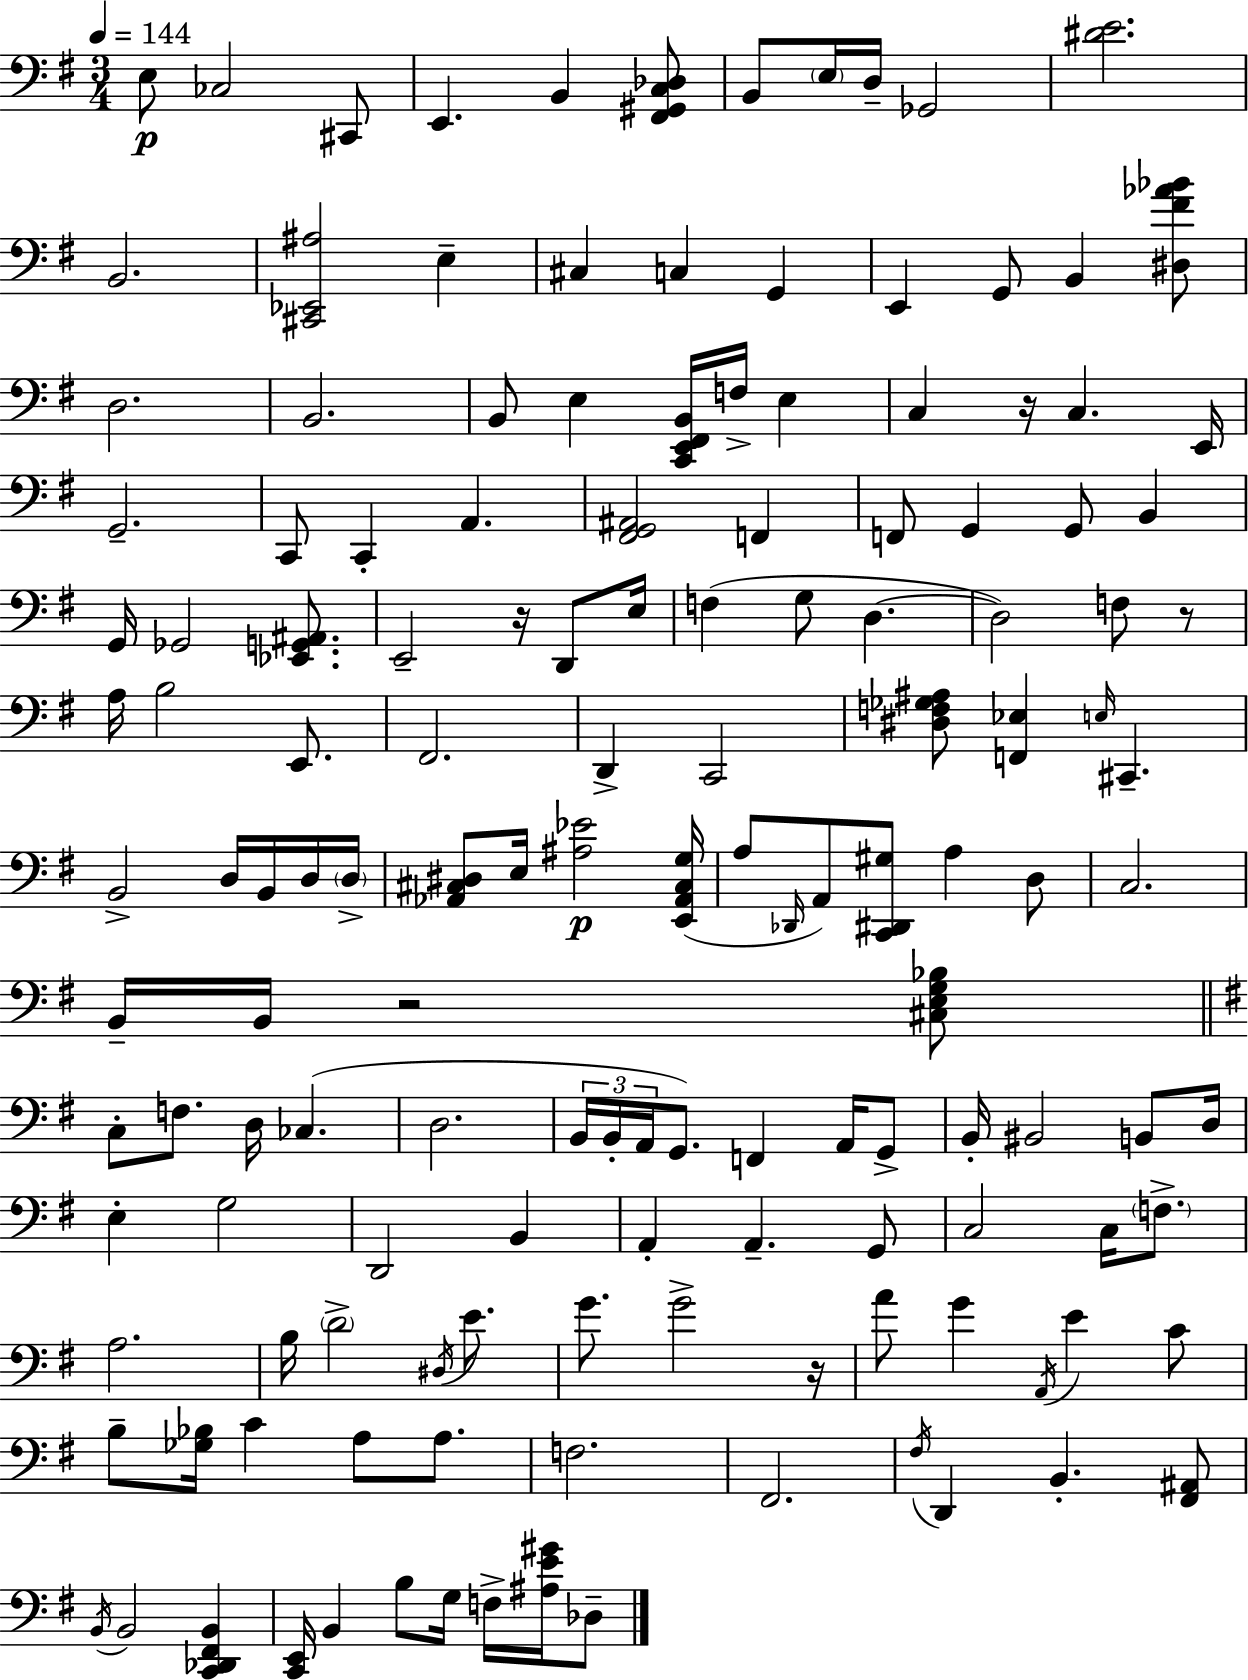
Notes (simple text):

E3/e Cb3/h C#2/e E2/q. B2/q [F#2,G#2,C3,Db3]/e B2/e E3/s D3/s Gb2/h [D#4,E4]/h. B2/h. [C#2,Eb2,A#3]/h E3/q C#3/q C3/q G2/q E2/q G2/e B2/q [D#3,F#4,Ab4,Bb4]/e D3/h. B2/h. B2/e E3/q [C2,E2,F#2,B2]/s F3/s E3/q C3/q R/s C3/q. E2/s G2/h. C2/e C2/q A2/q. [F#2,G2,A#2]/h F2/q F2/e G2/q G2/e B2/q G2/s Gb2/h [Eb2,G2,A#2]/e. E2/h R/s D2/e E3/s F3/q G3/e D3/q. D3/h F3/e R/e A3/s B3/h E2/e. F#2/h. D2/q C2/h [D#3,F3,Gb3,A#3]/e [F2,Eb3]/q {E3/s} C#2/q. B2/h D3/s B2/s D3/s D3/s [Ab2,C#3,D#3]/e E3/s [A#3,Eb4]/h [E2,Ab2,C#3,G3]/s A3/e {Db2/s} A2/e [C2,D#2,G#3]/e A3/q D3/e C3/h. B2/s B2/s R/h [C#3,E3,G3,Bb3]/e C3/e F3/e. D3/s Cb3/q. D3/h. 3(B2/s B2/s A2/s) G2/e. F2/q A2/s G2/e B2/s B#2/h B2/e D3/s E3/q G3/h D2/h B2/q A2/q A2/q. G2/e C3/h C3/s F3/e. A3/h. B3/s D4/h {D#3/s} E4/e. G4/e. G4/h R/s A4/e G4/q {A2/s} E4/q C4/e B3/e [Gb3,Bb3]/s C4/q A3/e A3/e. F3/h. F#2/h. {F#3/s} D2/q B2/q. [F#2,A#2]/e {B2/s} B2/h [C2,Db2,F#2,B2]/q [C2,E2]/s B2/q B3/e G3/s F3/s [A#3,E4,G#4]/s Db3/e